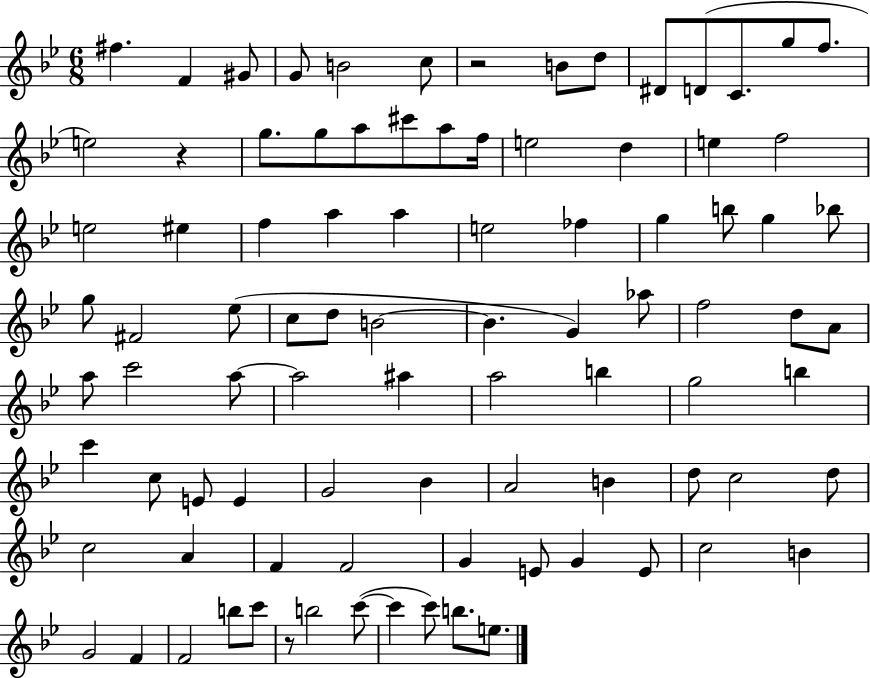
X:1
T:
M:6/8
L:1/8
K:Bb
^f3 =F2 ^G | G =B4 c | z4 =B d | ^D (=D C3/2 g f3/2 |
=e4) z2 | g3/2 g a ^c' a f/2 | =e4 d2 | =e2 f4 |
=e4 ^e2 | f2 a2 a2 | =e4 _f2 | g2 =b g2 _b |
g ^F4 (e | c d =B4- | =B3 G2) _a | f4 d A |
a c'4 a- | a4 ^a2 | a4 =b2 | g4 =b2 |
c'2 c =E =E2 | G4 B2 | A4 =B2 | d c4 d |
c4 A2 | F2 F4 | G2 =E G2 =E | c4 =B2 |
G4 F2 | F4 =b c' | z =b4 (c'- | c'2 c') =b3/2 =e3/2 |]